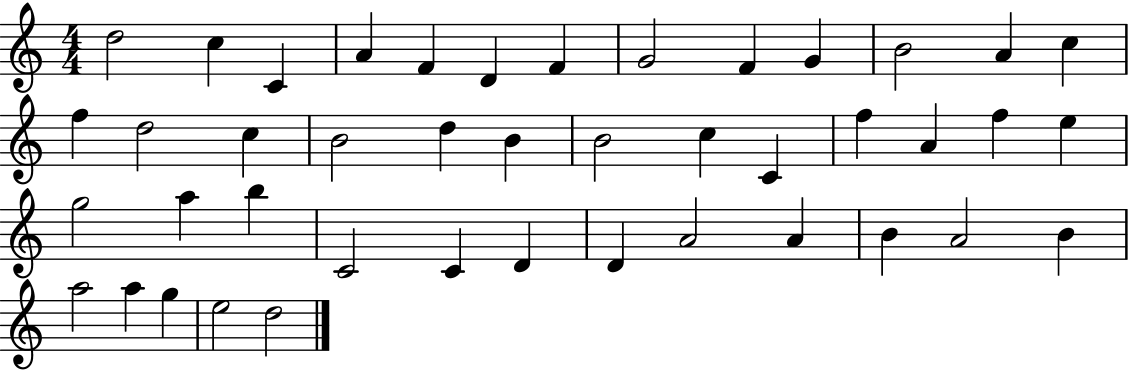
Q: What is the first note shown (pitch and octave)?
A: D5